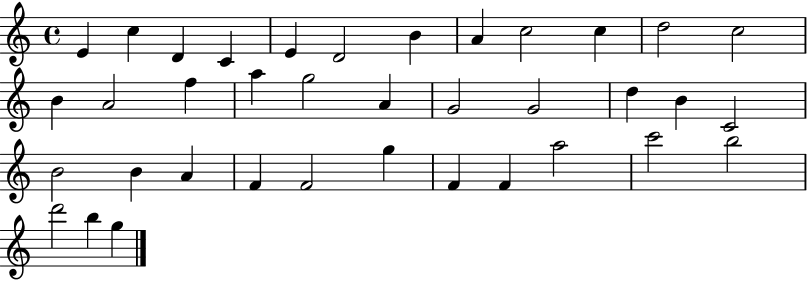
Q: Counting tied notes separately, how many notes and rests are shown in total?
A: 37